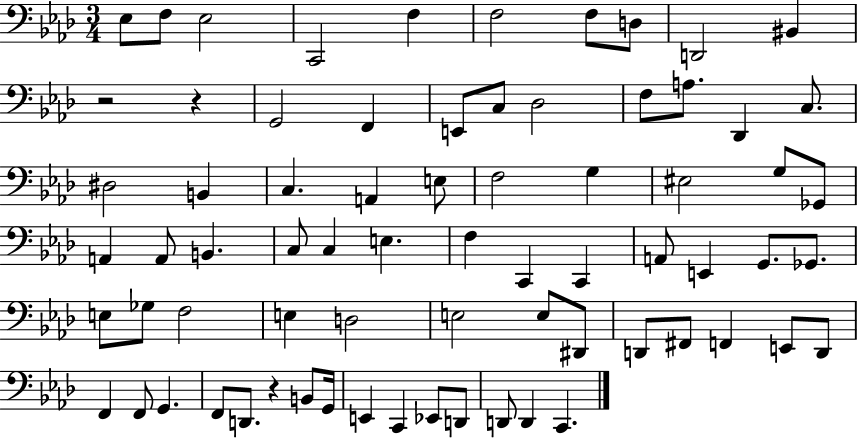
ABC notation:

X:1
T:
M:3/4
L:1/8
K:Ab clef=bass
E, F, E,4 | C,,4 F,2 | F,4 F, =D, | =D,,4 ^B,,2 |
z4 z2 | G,,4 F,,2 | =E,, C, D,4 | F, =A,3/2 D,,2 C,3/2 |
^D,4 =B,,2 | C,3 =A,,2 =E, | F,4 G,2 | ^E,4 G, _G,, |
=A,,2 =A,, =B,,3 | C, C,2 =E,3 | F,2 C,,2 C,,2 | =A,, =E,,2 G,,3/2 _G,,3/2 |
=E, _G, F,4 | =E,2 =D,4 | =E,4 =E, ^D,, | =D,, ^F,, =F,,2 =E,, =D,, |
F,,2 F,, G,,3 | F,, =D,,3/2 z2 =B,, G,,/2 | =E,,2 C,,2 _E,, =D,, | =D,, =D,,2 C,,3 |]